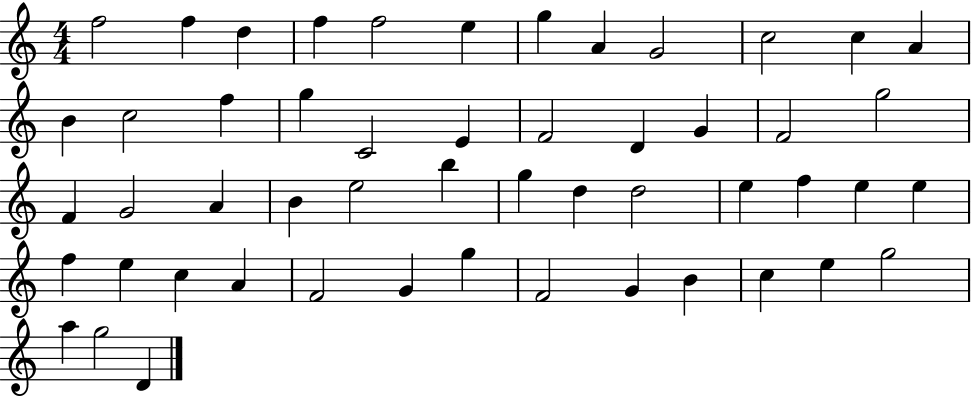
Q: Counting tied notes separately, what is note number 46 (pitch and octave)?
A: B4